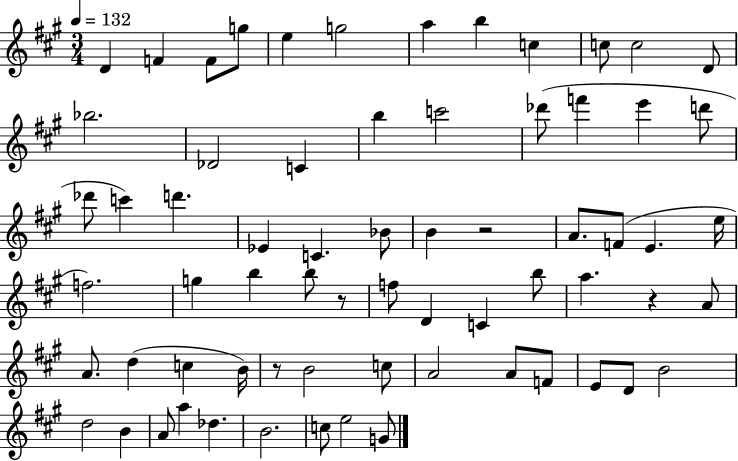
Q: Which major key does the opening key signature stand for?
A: A major